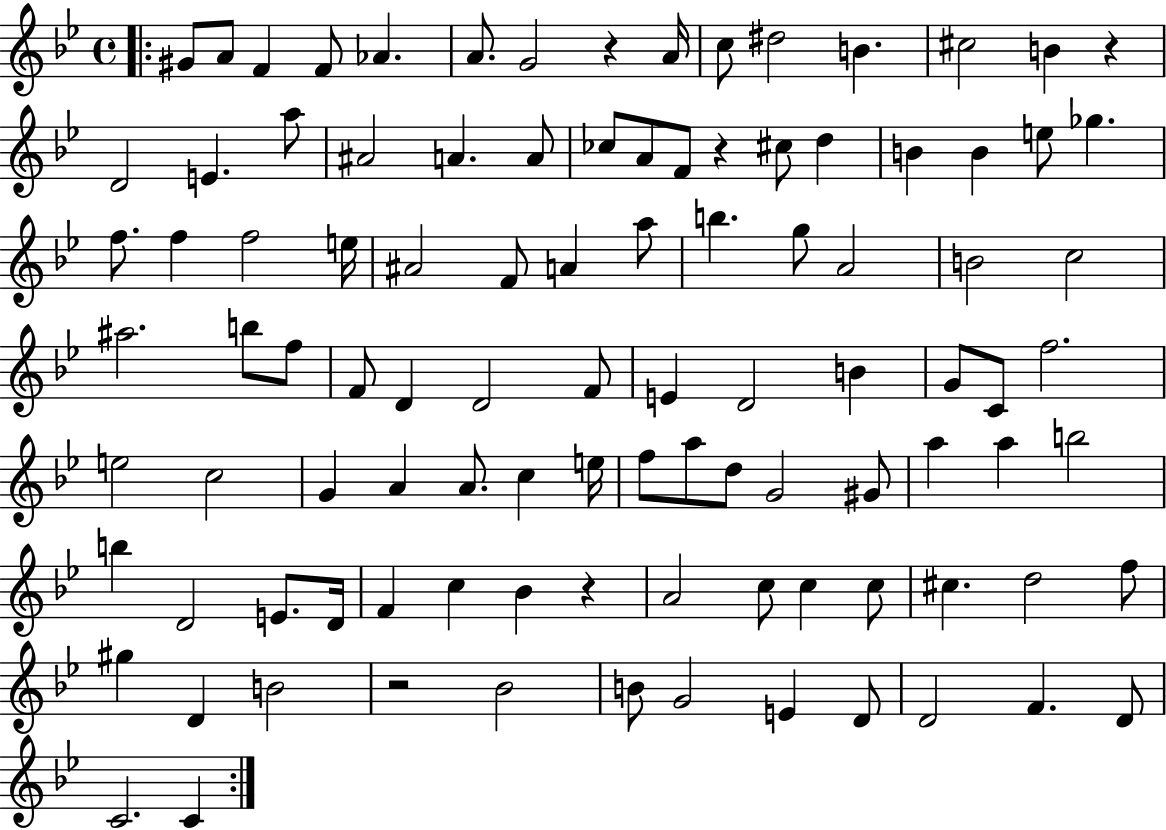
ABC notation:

X:1
T:
M:C
L:1/8
K:Bb
|: ^G A F2 F _A3 | A3/2 G4 z2 A/2 | c ^d4 =B3 | ^c4 =B2 z2 |
D4 =E3 a | ^A4 =A3 =A | _c A F z2 ^c d2 | =B2 =B2 =e _g3 |
f3/2 f2 f4 =e/2 | ^A4 F =A2 =a | =b3 g A4 | =B4 c4 |
^a6 =b f | F D2 D4 F | =E2 D4 =B2 | G C f6 |
=e4 c4 | G2 A2 A3/2 c2 =e/2 | f a d G4 ^G | a2 a2 =b4 |
=b2 D4 =E3/2 D/2 | F2 c2 B2 z2 | A4 c c2 c | ^c3 d4 f |
^g2 D2 =B4 | z4 B4 | =B G4 =E2 D | D4 F3 D |
C6 C2 :|